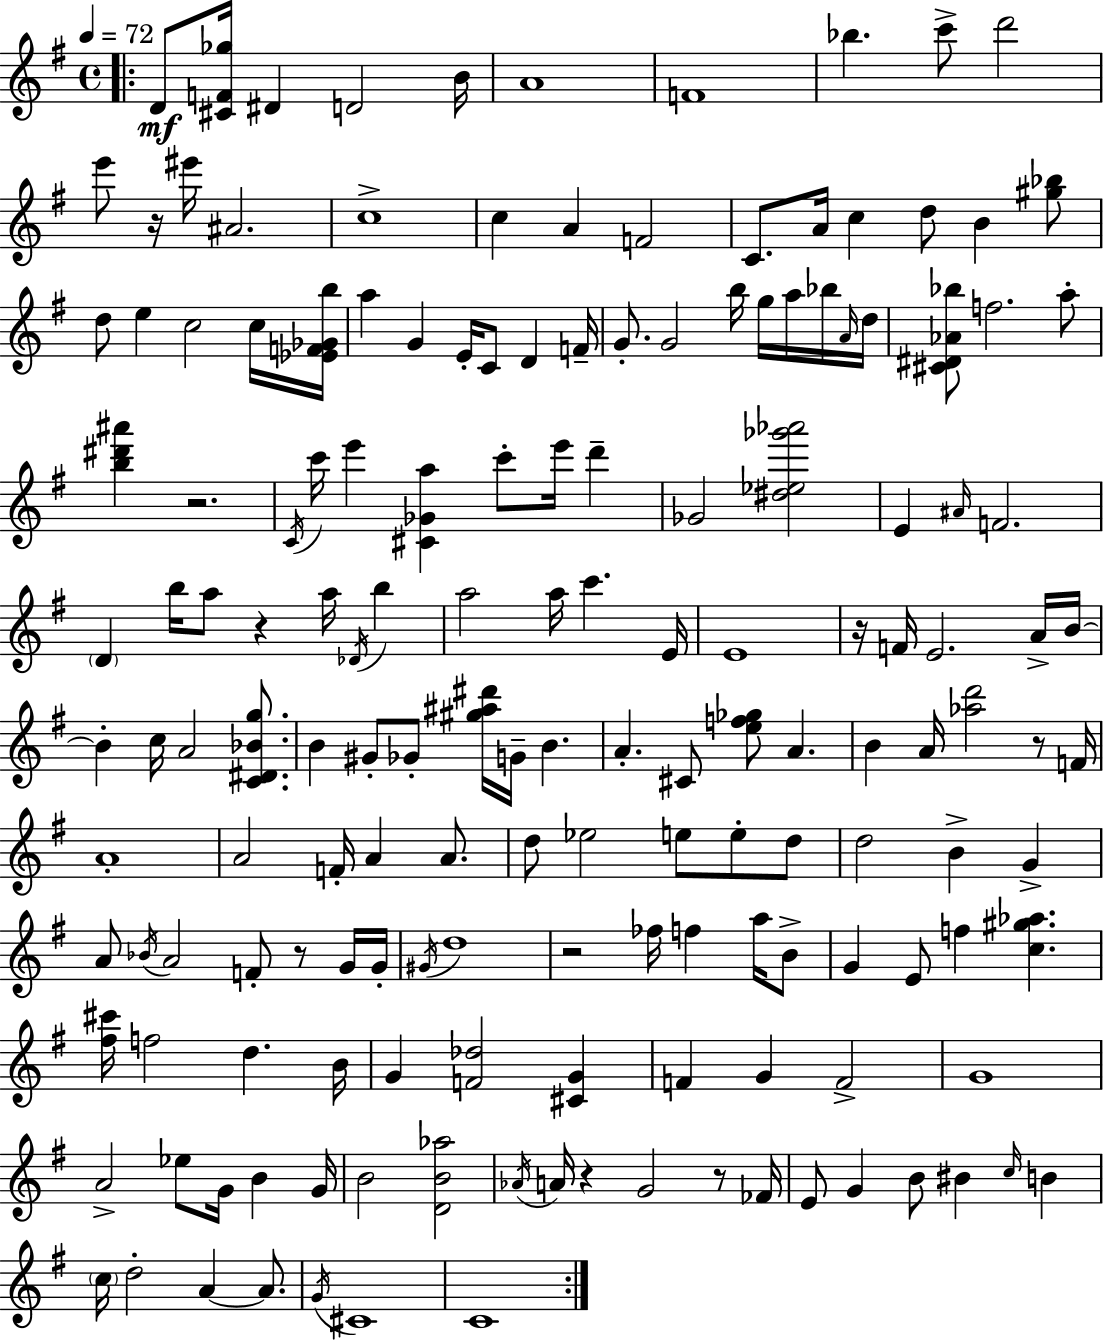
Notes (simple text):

D4/e [C#4,F4,Gb5]/s D#4/q D4/h B4/s A4/w F4/w Bb5/q. C6/e D6/h E6/e R/s E#6/s A#4/h. C5/w C5/q A4/q F4/h C4/e. A4/s C5/q D5/e B4/q [G#5,Bb5]/e D5/e E5/q C5/h C5/s [Eb4,F4,Gb4,B5]/s A5/q G4/q E4/s C4/e D4/q F4/s G4/e. G4/h B5/s G5/s A5/s Bb5/s {A4/s} D5/s [C#4,D#4,Ab4,Bb5]/e F5/h. A5/e [B5,D#6,A#6]/q R/h. {C4/s} C6/s E6/q [C#4,Gb4,A5]/q C6/e E6/s D6/q Gb4/h [D#5,Eb5,Gb6,Ab6]/h E4/q {A#4/s} F4/h. D4/q B5/s A5/e R/q A5/s {Db4/s} B5/q A5/h A5/s C6/q. E4/s E4/w R/s F4/s E4/h. A4/s B4/s B4/q C5/s A4/h [C4,D#4,Bb4,G5]/e. B4/q G#4/e Gb4/e [G#5,A#5,D#6]/s G4/s B4/q. A4/q. C#4/e [E5,F5,Gb5]/e A4/q. B4/q A4/s [Ab5,D6]/h R/e F4/s A4/w A4/h F4/s A4/q A4/e. D5/e Eb5/h E5/e E5/e D5/e D5/h B4/q G4/q A4/e {Bb4/s} A4/h F4/e R/e G4/s G4/s {G#4/s} D5/w R/h Fb5/s F5/q A5/s B4/e G4/q E4/e F5/q [C5,G#5,Ab5]/q. [F#5,C#6]/s F5/h D5/q. B4/s G4/q [F4,Db5]/h [C#4,G4]/q F4/q G4/q F4/h G4/w A4/h Eb5/e G4/s B4/q G4/s B4/h [D4,B4,Ab5]/h {Ab4/s} A4/s R/q G4/h R/e Fb4/s E4/e G4/q B4/e B#4/q {C5/s} B4/q C5/s D5/h A4/q A4/e. {G4/s} C#4/w C4/w